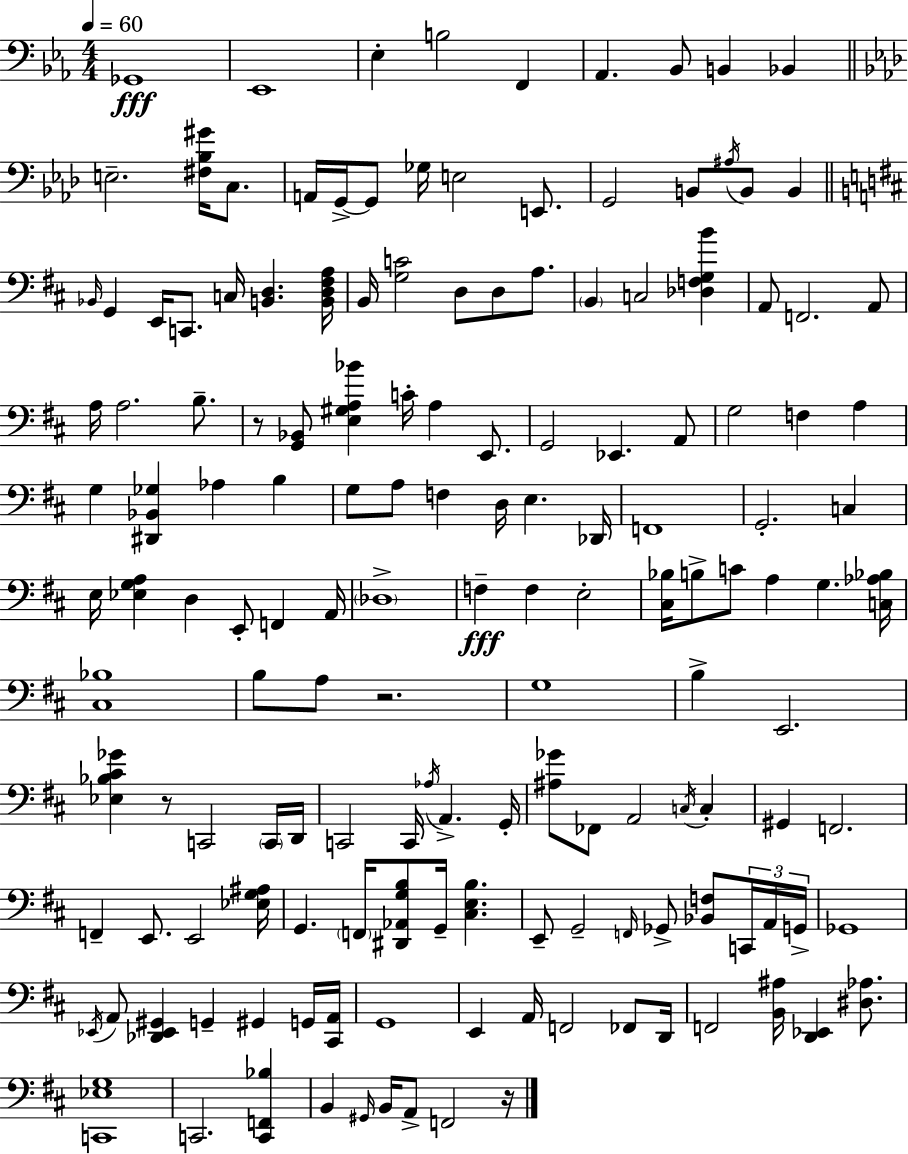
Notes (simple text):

Gb2/w Eb2/w Eb3/q B3/h F2/q Ab2/q. Bb2/e B2/q Bb2/q E3/h. [F#3,Bb3,G#4]/s C3/e. A2/s G2/s G2/e Gb3/s E3/h E2/e. G2/h B2/e {A#3/s} B2/e B2/q {Bb2/s} G2/q E2/s C2/e. C3/s [B2,D3]/q. [B2,D3,F#3,A3]/s B2/s [G3,C4]/h D3/e D3/e A3/e. B2/q C3/h [Db3,F3,G3,B4]/q A2/e F2/h. A2/e A3/s A3/h. B3/e. R/e [G2,Bb2]/e [E3,G#3,A3,Bb4]/q C4/s A3/q E2/e. G2/h Eb2/q. A2/e G3/h F3/q A3/q G3/q [D#2,Bb2,Gb3]/q Ab3/q B3/q G3/e A3/e F3/q D3/s E3/q. Db2/s F2/w G2/h. C3/q E3/s [Eb3,G3,A3]/q D3/q E2/e F2/q A2/s Db3/w F3/q F3/q E3/h [C#3,Bb3]/s B3/e C4/e A3/q G3/q. [C3,Ab3,Bb3]/s [C#3,Bb3]/w B3/e A3/e R/h. G3/w B3/q E2/h. [Eb3,Bb3,C#4,Gb4]/q R/e C2/h C2/s D2/s C2/h C2/s {Ab3/s} A2/q. G2/s [A#3,Gb4]/e Fb2/e A2/h {C3/s} C3/q G#2/q F2/h. F2/q E2/e. E2/h [Eb3,G3,A#3]/s G2/q. F2/s [D#2,Ab2,G3,B3]/e G2/s [C#3,E3,B3]/q. E2/e G2/h {F2/s} Gb2/e [Bb2,F3]/e 3(C2/s A2/s G2/s) Gb2/w {Eb2/s} A2/e [Db2,Eb2,G#2]/q G2/q G#2/q G2/s [C#2,A2]/s G2/w E2/q A2/s F2/h Fb2/e D2/s F2/h [B2,A#3]/s [D2,Eb2]/q [D#3,Ab3]/e. [C2,Eb3,G3]/w C2/h. [C2,F2,Bb3]/q B2/q {G#2/s} B2/s A2/e F2/h R/s